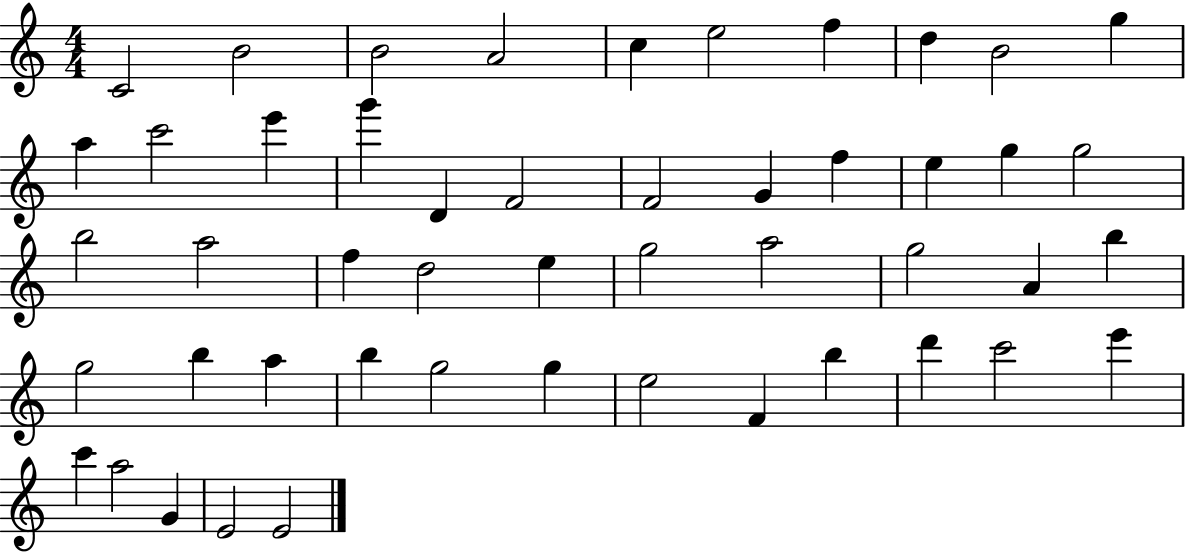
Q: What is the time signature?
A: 4/4